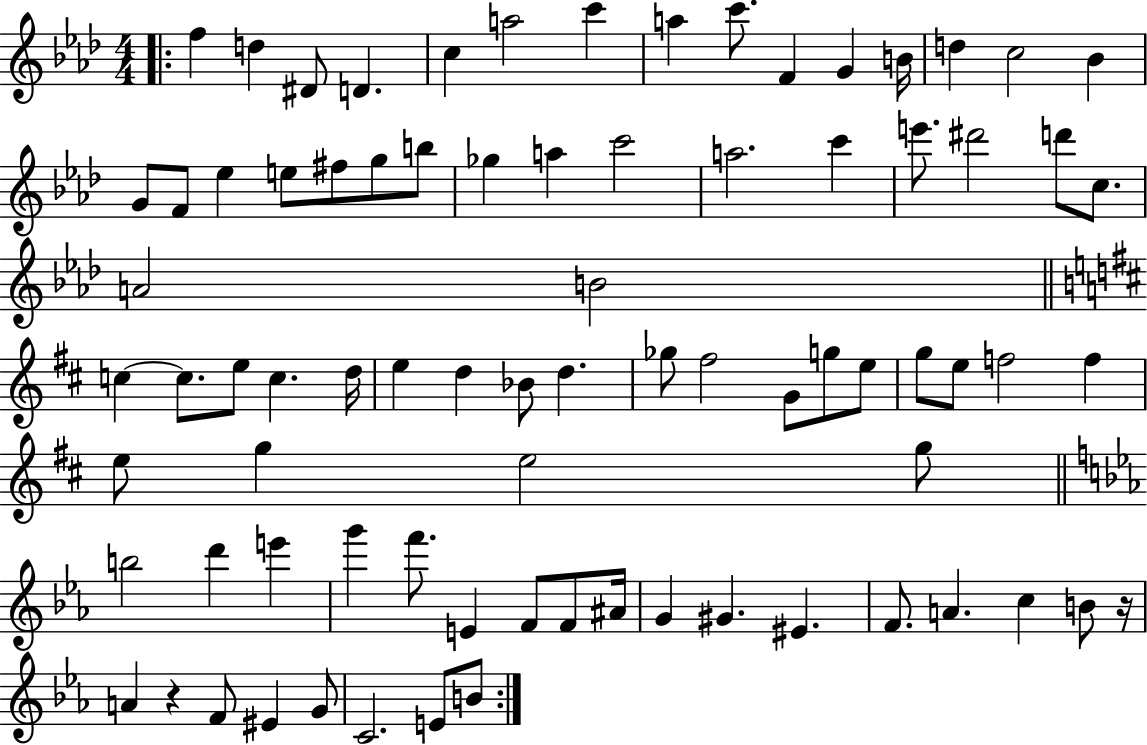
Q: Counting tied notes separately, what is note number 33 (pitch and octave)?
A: B4